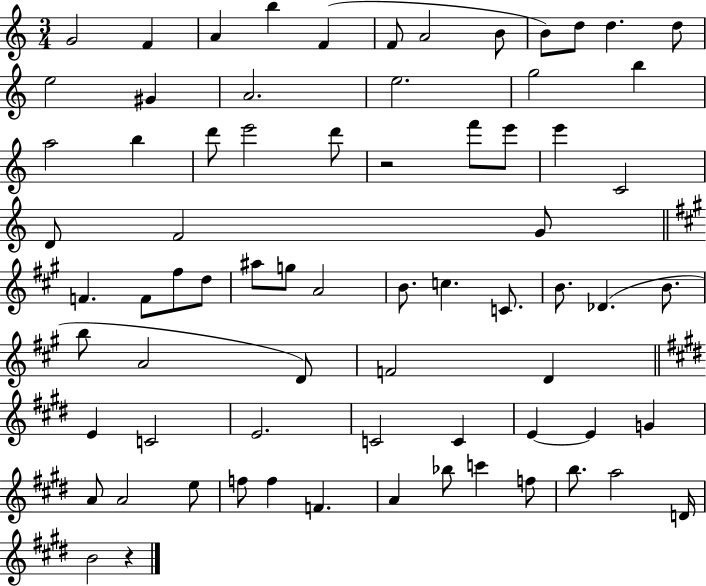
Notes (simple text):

G4/h F4/q A4/q B5/q F4/q F4/e A4/h B4/e B4/e D5/e D5/q. D5/e E5/h G#4/q A4/h. E5/h. G5/h B5/q A5/h B5/q D6/e E6/h D6/e R/h F6/e E6/e E6/q C4/h D4/e F4/h G4/e F4/q. F4/e F#5/e D5/e A#5/e G5/e A4/h B4/e. C5/q. C4/e. B4/e. Db4/q. B4/e. B5/e A4/h D4/e F4/h D4/q E4/q C4/h E4/h. C4/h C4/q E4/q E4/q G4/q A4/e A4/h E5/e F5/e F5/q F4/q. A4/q Bb5/e C6/q F5/e B5/e. A5/h D4/s B4/h R/q